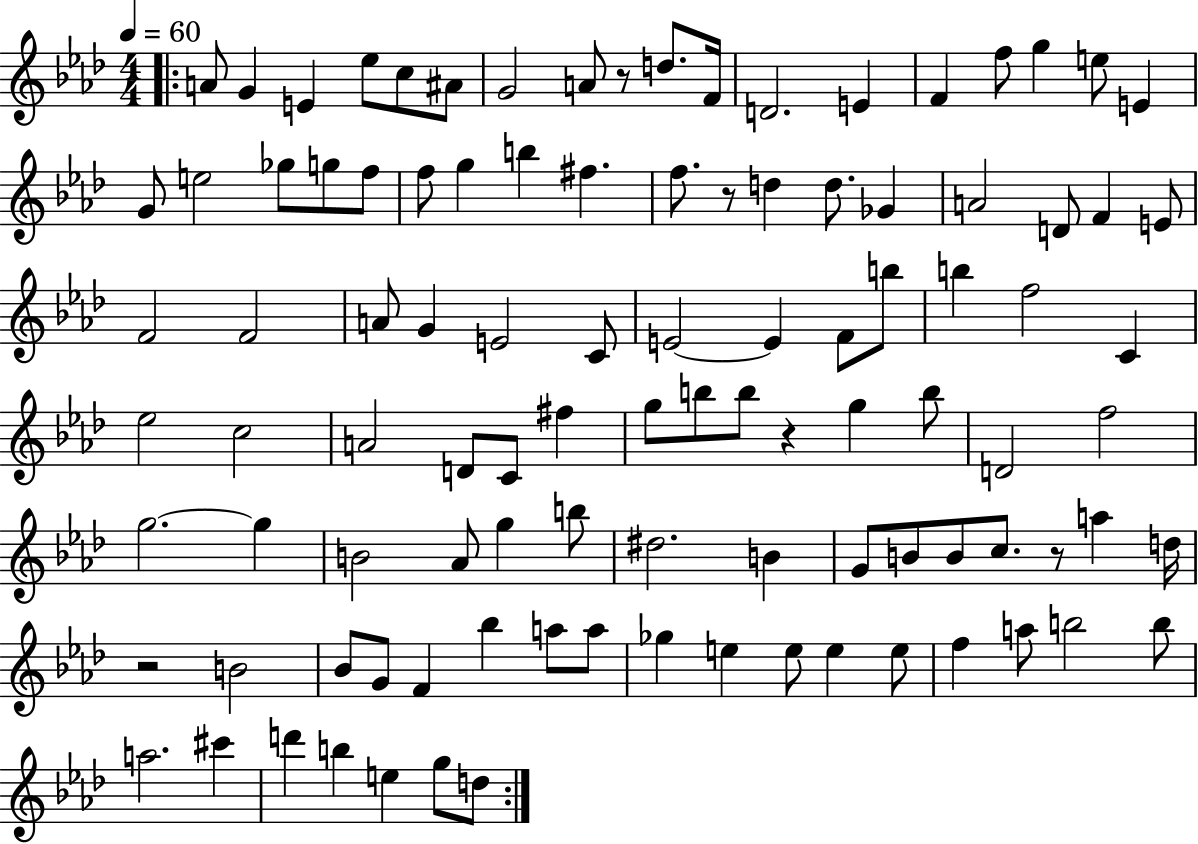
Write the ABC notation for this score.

X:1
T:
M:4/4
L:1/8
Q:1/4=60
K:Ab
|: =A G2 =E2 _e c ^A | G4 =A z =d3/2 F/2 | =D6 =E2 | F2 f g2 =e =E2 |
G =e4 _g =g f | f g2 =b2 ^f3 | f3/2 z =d2 =d3/2 _G2 | =A4 =D F2 =E |
F4 F4 | =A G2 =E4 C | =E4- =E2 F =b | =b2 f4 C2 |
e4 c4 | =A4 =D C ^f2 | g =b =b z2 g2 =b | =D4 f4 |
g6- g2 | =B4 A g2 =b | ^d6 =B2 | G =B =B c3/2 z =a2 =d/2 |
z4 =B4 | B G F2 b2 =a =a | _g2 =e2 =e =e2 =e | f2 =a =b4 =b |
=a6 ^c'2 | =d'2 =b2 =e2 g =d :|